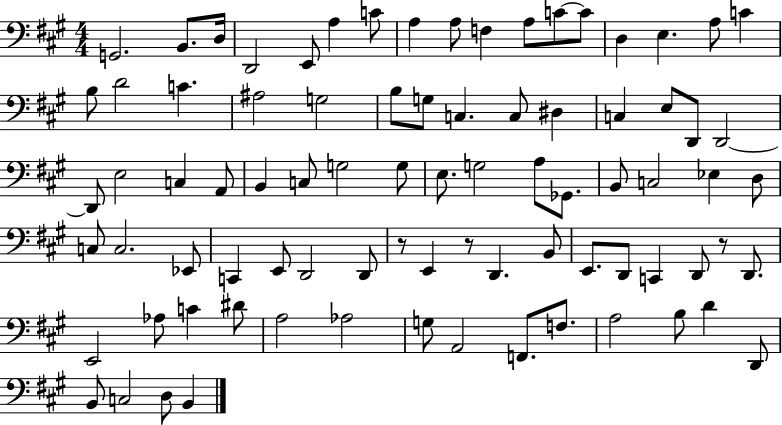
G2/h. B2/e. D3/s D2/h E2/e A3/q C4/e A3/q A3/e F3/q A3/e C4/e C4/e D3/q E3/q. A3/e C4/q B3/e D4/h C4/q. A#3/h G3/h B3/e G3/e C3/q. C3/e D#3/q C3/q E3/e D2/e D2/h D2/e E3/h C3/q A2/e B2/q C3/e G3/h G3/e E3/e. G3/h A3/e Gb2/e. B2/e C3/h Eb3/q D3/e C3/e C3/h. Eb2/e C2/q E2/e D2/h D2/e R/e E2/q R/e D2/q. B2/e E2/e. D2/e C2/q D2/e R/e D2/e. E2/h Ab3/e C4/q D#4/e A3/h Ab3/h G3/e A2/h F2/e. F3/e. A3/h B3/e D4/q D2/e B2/e C3/h D3/e B2/q